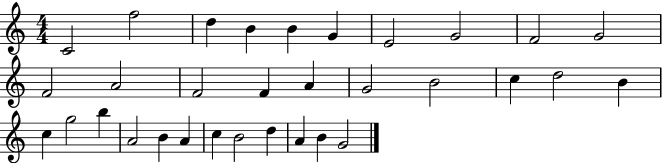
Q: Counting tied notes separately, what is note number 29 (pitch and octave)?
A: D5